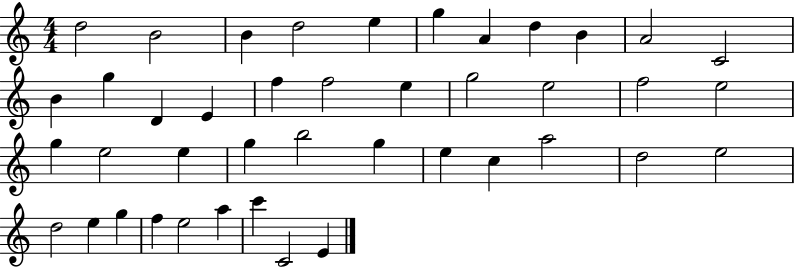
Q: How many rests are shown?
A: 0